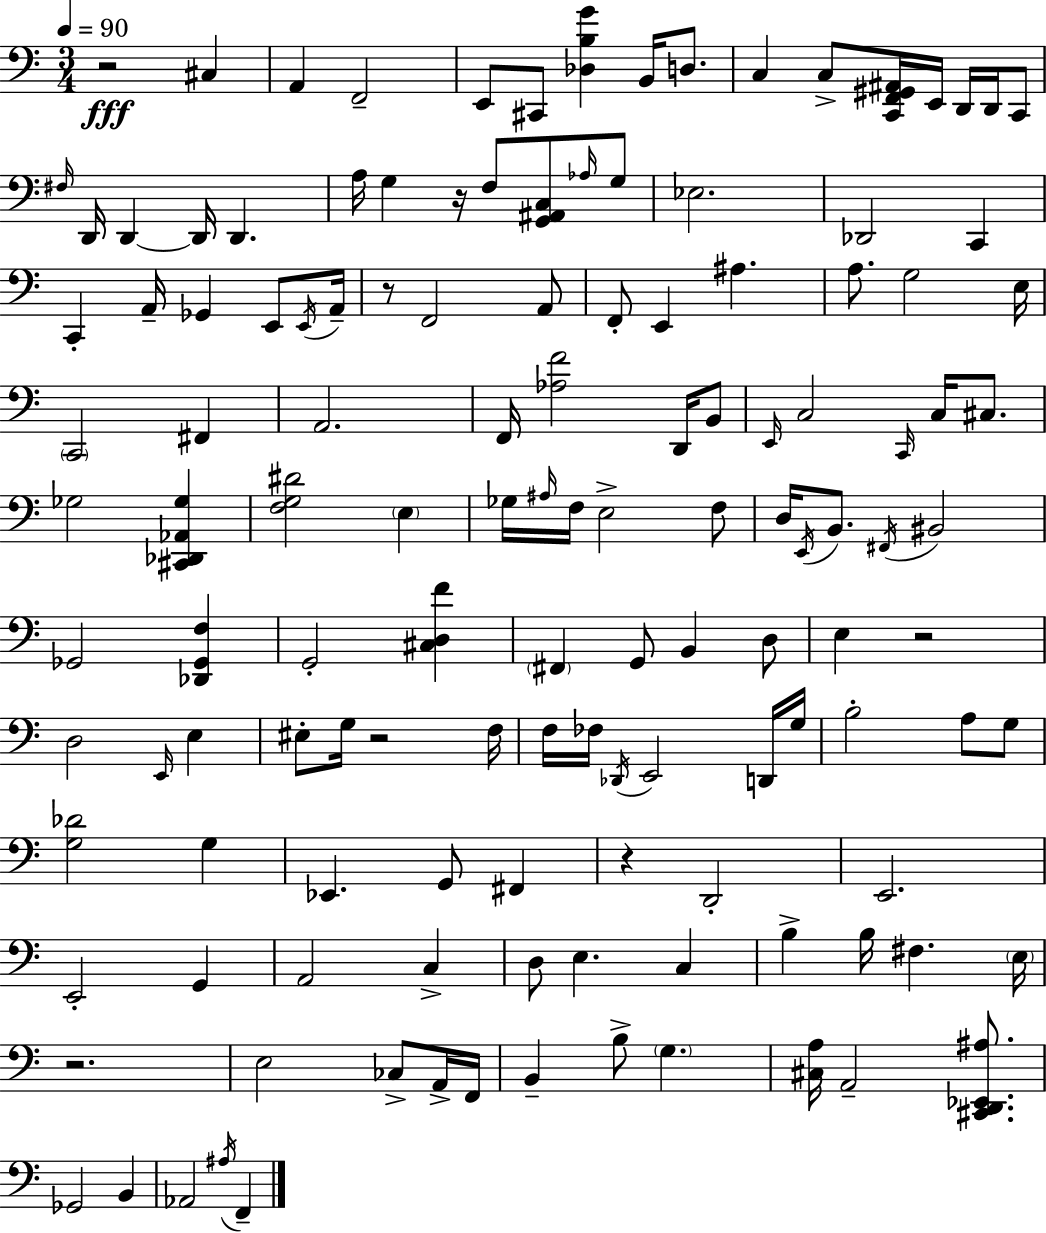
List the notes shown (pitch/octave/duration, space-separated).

R/h C#3/q A2/q F2/h E2/e C#2/e [Db3,B3,G4]/q B2/s D3/e. C3/q C3/e [C2,F2,G#2,A#2]/s E2/s D2/s D2/s C2/e {F#3/s} D2/s D2/q D2/s D2/q. A3/s G3/q R/s F3/e [G2,A#2,C3]/e {Ab3/s} G3/e Eb3/h. Db2/h C2/q C2/q A2/s Gb2/q E2/e {E2/s} A2/s R/e F2/h A2/e F2/e E2/q A#3/q. A3/e. G3/h E3/s C2/h F#2/q A2/h. F2/s [Ab3,F4]/h D2/s B2/e {E2/s} C3/h {C2/s} C3/s C#3/e. Gb3/h [C#2,Db2,Ab2,Gb3]/q [F3,G3,D#4]/h E3/q Gb3/s {A#3/s} F3/s E3/h F3/e D3/s {E2/s} B2/e. {F#2/s} B#2/h Gb2/h [Db2,Gb2,F3]/q G2/h [C#3,D3,F4]/q F#2/q G2/e B2/q D3/e E3/q R/h D3/h {E2/s} E3/q E#3/e G3/s R/h F3/s F3/s Fb3/s {Db2/s} E2/h D2/s G3/s B3/h A3/e G3/e [G3,Db4]/h G3/q Eb2/q. G2/e F#2/q R/q D2/h E2/h. E2/h G2/q A2/h C3/q D3/e E3/q. C3/q B3/q B3/s F#3/q. E3/s R/h. E3/h Cb3/e A2/s F2/s B2/q B3/e G3/q. [C#3,A3]/s A2/h [C#2,D2,Eb2,A#3]/e. Gb2/h B2/q Ab2/h {A#3/s} F2/q